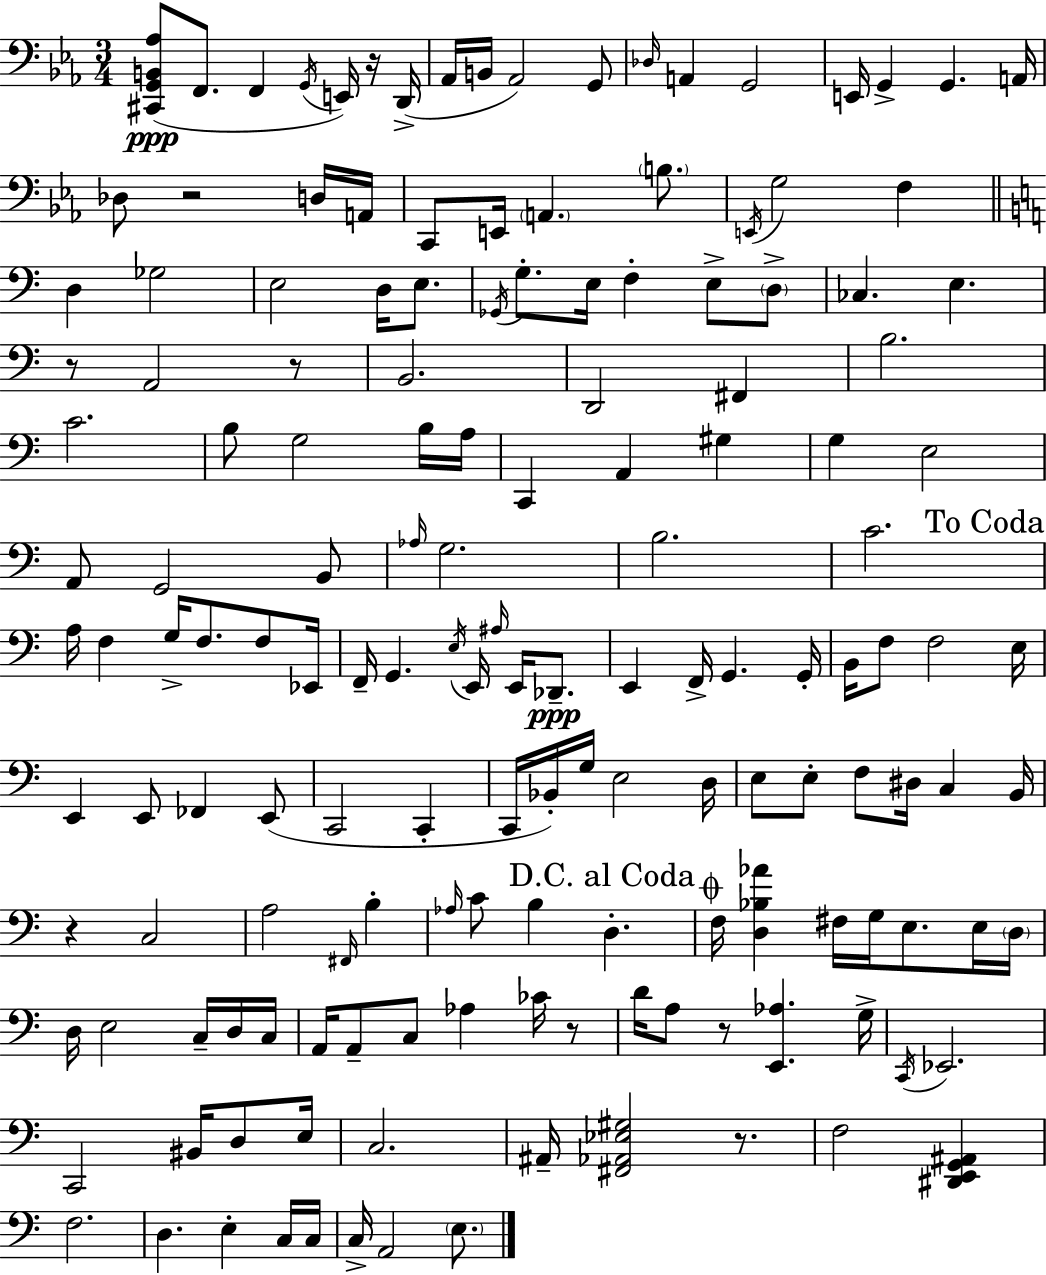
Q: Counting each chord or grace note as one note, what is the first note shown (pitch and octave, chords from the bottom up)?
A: [C#2,G2,B2,Ab3]